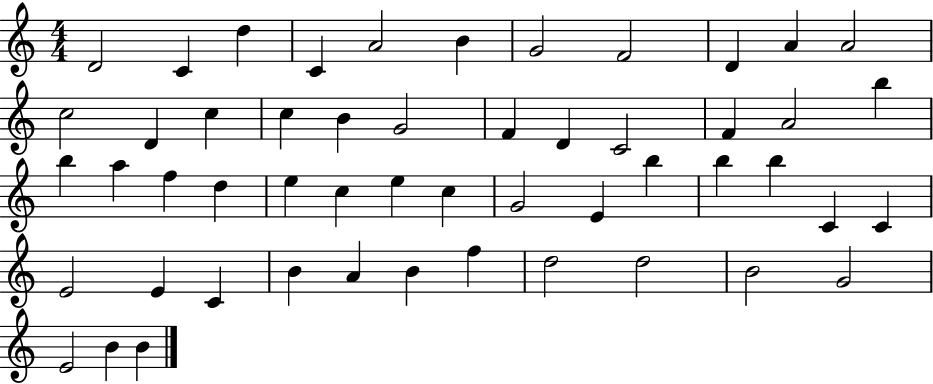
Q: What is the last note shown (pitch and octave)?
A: B4